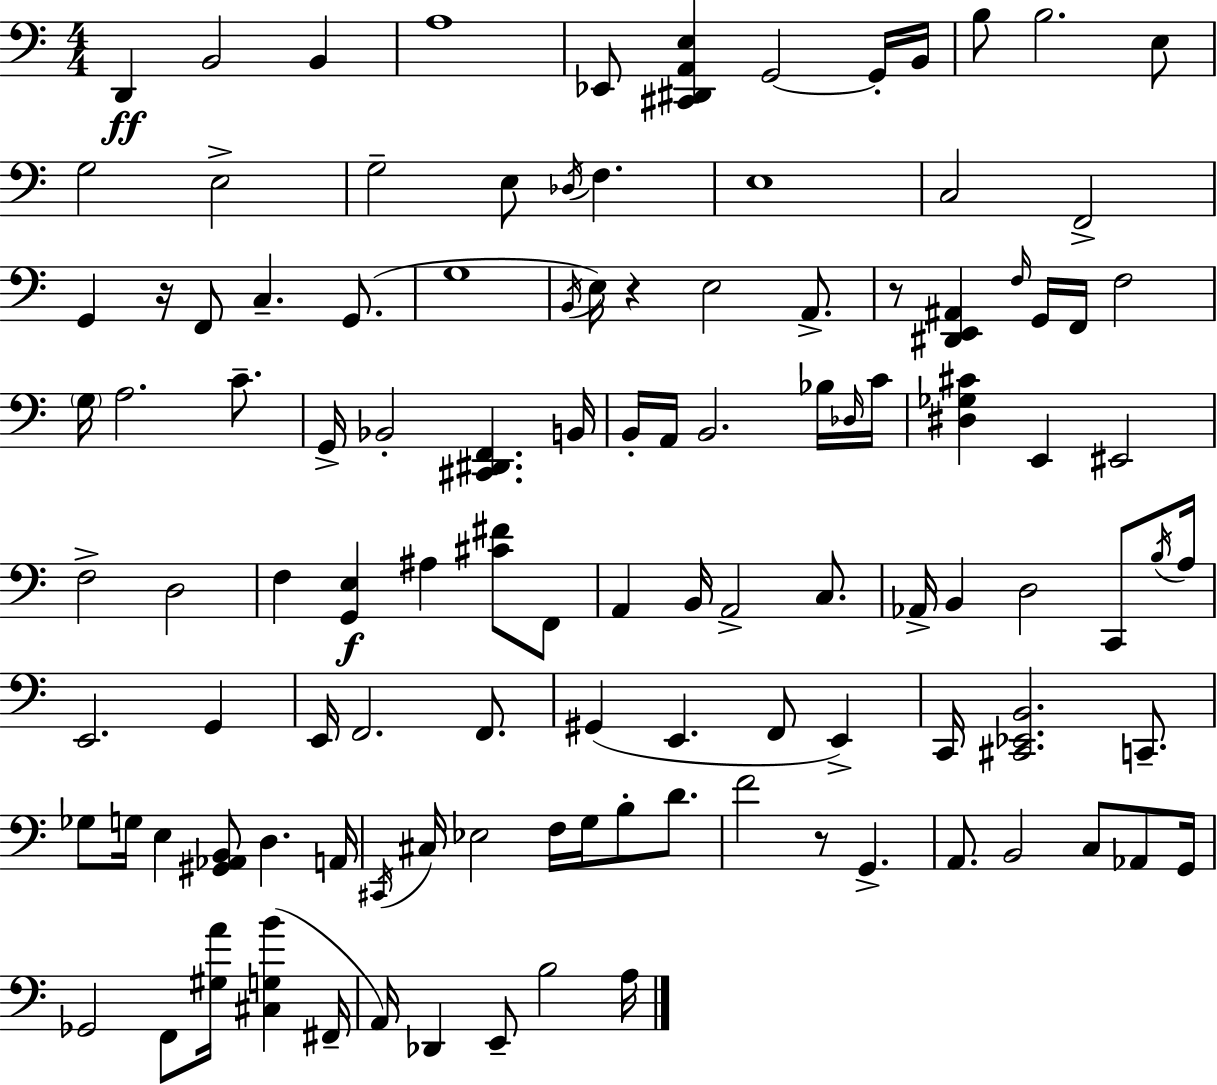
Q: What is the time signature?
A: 4/4